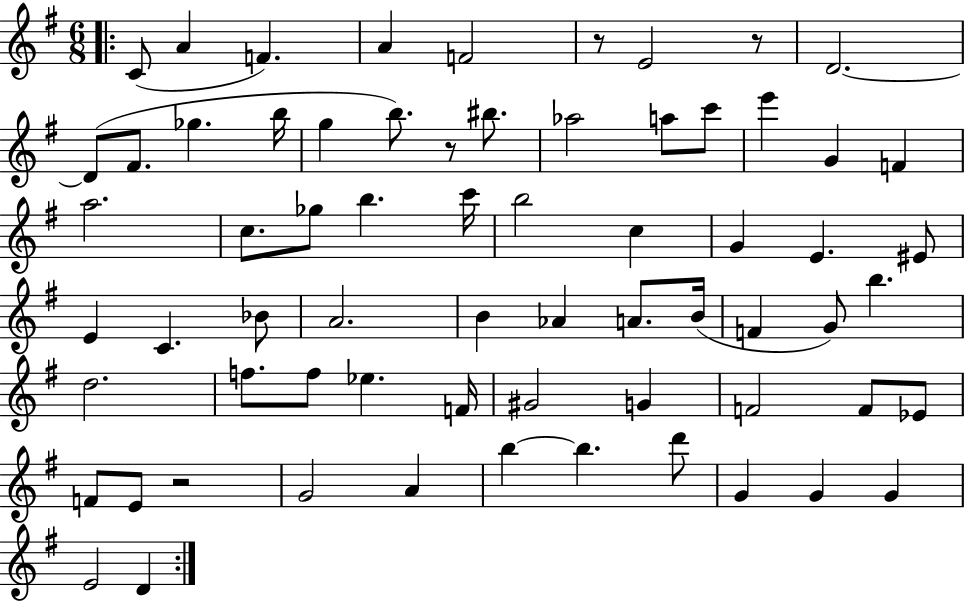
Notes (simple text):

C4/e A4/q F4/q. A4/q F4/h R/e E4/h R/e D4/h. D4/e F#4/e. Gb5/q. B5/s G5/q B5/e. R/e B#5/e. Ab5/h A5/e C6/e E6/q G4/q F4/q A5/h. C5/e. Gb5/e B5/q. C6/s B5/h C5/q G4/q E4/q. E#4/e E4/q C4/q. Bb4/e A4/h. B4/q Ab4/q A4/e. B4/s F4/q G4/e B5/q. D5/h. F5/e. F5/e Eb5/q. F4/s G#4/h G4/q F4/h F4/e Eb4/e F4/e E4/e R/h G4/h A4/q B5/q B5/q. D6/e G4/q G4/q G4/q E4/h D4/q